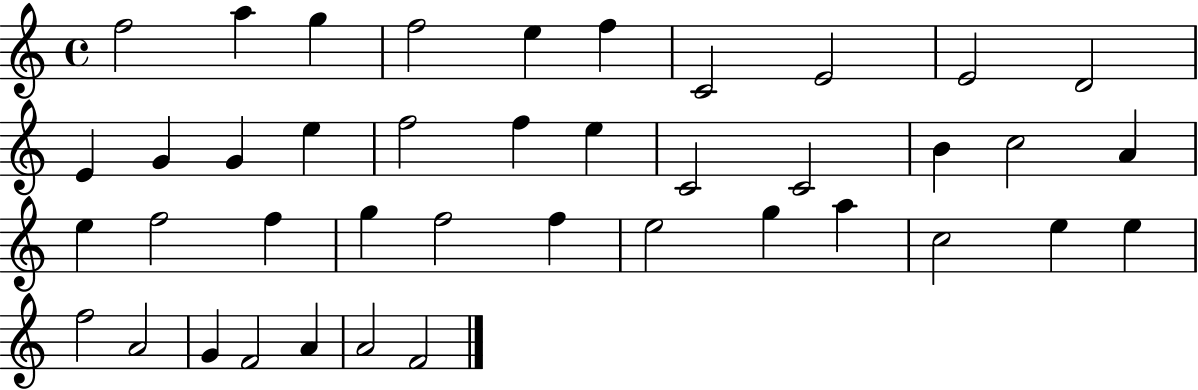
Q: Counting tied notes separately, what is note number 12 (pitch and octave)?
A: G4